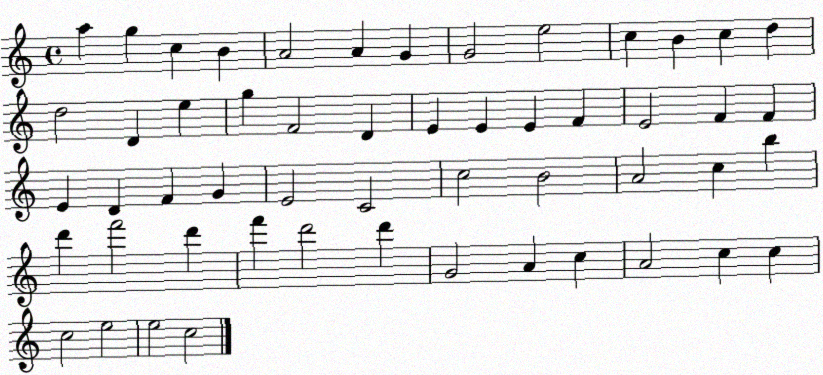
X:1
T:
M:C
L:1/8
K:C
a2 g2 c2 B2 | A4 A2 G2 | G4 e4 | c2 B2 c2 d2 |
d4 D2 e2 | g2 F4 D2 | E2 E2 E2 F2 | E4 F2 F2 |
E2 D2 F2 G2 | E4 C4 | c4 B4 | A4 c2 b2 |
d'2 f'4 d'2 | f'2 d'4 d'2 | G4 A2 c2 | A4 c2 c2 |
c4 e4 | e4 c4 |]